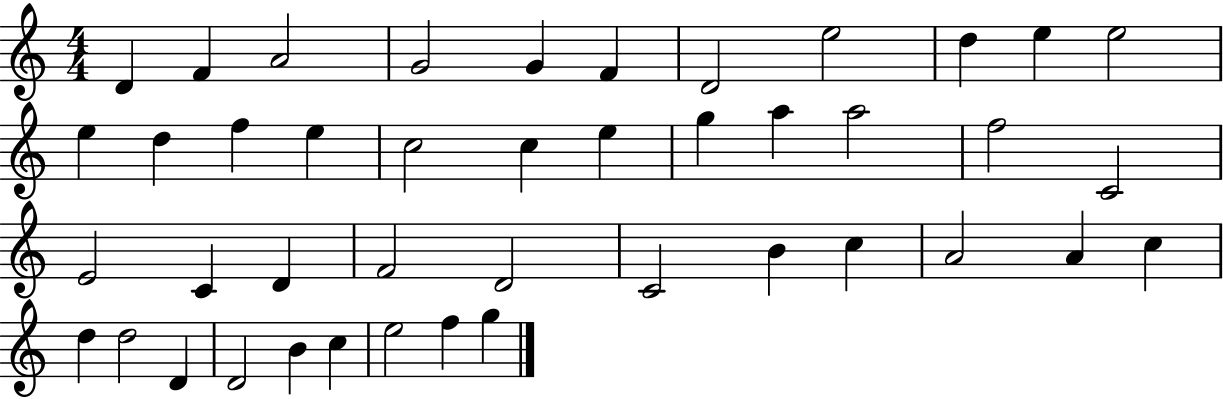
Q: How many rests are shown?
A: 0